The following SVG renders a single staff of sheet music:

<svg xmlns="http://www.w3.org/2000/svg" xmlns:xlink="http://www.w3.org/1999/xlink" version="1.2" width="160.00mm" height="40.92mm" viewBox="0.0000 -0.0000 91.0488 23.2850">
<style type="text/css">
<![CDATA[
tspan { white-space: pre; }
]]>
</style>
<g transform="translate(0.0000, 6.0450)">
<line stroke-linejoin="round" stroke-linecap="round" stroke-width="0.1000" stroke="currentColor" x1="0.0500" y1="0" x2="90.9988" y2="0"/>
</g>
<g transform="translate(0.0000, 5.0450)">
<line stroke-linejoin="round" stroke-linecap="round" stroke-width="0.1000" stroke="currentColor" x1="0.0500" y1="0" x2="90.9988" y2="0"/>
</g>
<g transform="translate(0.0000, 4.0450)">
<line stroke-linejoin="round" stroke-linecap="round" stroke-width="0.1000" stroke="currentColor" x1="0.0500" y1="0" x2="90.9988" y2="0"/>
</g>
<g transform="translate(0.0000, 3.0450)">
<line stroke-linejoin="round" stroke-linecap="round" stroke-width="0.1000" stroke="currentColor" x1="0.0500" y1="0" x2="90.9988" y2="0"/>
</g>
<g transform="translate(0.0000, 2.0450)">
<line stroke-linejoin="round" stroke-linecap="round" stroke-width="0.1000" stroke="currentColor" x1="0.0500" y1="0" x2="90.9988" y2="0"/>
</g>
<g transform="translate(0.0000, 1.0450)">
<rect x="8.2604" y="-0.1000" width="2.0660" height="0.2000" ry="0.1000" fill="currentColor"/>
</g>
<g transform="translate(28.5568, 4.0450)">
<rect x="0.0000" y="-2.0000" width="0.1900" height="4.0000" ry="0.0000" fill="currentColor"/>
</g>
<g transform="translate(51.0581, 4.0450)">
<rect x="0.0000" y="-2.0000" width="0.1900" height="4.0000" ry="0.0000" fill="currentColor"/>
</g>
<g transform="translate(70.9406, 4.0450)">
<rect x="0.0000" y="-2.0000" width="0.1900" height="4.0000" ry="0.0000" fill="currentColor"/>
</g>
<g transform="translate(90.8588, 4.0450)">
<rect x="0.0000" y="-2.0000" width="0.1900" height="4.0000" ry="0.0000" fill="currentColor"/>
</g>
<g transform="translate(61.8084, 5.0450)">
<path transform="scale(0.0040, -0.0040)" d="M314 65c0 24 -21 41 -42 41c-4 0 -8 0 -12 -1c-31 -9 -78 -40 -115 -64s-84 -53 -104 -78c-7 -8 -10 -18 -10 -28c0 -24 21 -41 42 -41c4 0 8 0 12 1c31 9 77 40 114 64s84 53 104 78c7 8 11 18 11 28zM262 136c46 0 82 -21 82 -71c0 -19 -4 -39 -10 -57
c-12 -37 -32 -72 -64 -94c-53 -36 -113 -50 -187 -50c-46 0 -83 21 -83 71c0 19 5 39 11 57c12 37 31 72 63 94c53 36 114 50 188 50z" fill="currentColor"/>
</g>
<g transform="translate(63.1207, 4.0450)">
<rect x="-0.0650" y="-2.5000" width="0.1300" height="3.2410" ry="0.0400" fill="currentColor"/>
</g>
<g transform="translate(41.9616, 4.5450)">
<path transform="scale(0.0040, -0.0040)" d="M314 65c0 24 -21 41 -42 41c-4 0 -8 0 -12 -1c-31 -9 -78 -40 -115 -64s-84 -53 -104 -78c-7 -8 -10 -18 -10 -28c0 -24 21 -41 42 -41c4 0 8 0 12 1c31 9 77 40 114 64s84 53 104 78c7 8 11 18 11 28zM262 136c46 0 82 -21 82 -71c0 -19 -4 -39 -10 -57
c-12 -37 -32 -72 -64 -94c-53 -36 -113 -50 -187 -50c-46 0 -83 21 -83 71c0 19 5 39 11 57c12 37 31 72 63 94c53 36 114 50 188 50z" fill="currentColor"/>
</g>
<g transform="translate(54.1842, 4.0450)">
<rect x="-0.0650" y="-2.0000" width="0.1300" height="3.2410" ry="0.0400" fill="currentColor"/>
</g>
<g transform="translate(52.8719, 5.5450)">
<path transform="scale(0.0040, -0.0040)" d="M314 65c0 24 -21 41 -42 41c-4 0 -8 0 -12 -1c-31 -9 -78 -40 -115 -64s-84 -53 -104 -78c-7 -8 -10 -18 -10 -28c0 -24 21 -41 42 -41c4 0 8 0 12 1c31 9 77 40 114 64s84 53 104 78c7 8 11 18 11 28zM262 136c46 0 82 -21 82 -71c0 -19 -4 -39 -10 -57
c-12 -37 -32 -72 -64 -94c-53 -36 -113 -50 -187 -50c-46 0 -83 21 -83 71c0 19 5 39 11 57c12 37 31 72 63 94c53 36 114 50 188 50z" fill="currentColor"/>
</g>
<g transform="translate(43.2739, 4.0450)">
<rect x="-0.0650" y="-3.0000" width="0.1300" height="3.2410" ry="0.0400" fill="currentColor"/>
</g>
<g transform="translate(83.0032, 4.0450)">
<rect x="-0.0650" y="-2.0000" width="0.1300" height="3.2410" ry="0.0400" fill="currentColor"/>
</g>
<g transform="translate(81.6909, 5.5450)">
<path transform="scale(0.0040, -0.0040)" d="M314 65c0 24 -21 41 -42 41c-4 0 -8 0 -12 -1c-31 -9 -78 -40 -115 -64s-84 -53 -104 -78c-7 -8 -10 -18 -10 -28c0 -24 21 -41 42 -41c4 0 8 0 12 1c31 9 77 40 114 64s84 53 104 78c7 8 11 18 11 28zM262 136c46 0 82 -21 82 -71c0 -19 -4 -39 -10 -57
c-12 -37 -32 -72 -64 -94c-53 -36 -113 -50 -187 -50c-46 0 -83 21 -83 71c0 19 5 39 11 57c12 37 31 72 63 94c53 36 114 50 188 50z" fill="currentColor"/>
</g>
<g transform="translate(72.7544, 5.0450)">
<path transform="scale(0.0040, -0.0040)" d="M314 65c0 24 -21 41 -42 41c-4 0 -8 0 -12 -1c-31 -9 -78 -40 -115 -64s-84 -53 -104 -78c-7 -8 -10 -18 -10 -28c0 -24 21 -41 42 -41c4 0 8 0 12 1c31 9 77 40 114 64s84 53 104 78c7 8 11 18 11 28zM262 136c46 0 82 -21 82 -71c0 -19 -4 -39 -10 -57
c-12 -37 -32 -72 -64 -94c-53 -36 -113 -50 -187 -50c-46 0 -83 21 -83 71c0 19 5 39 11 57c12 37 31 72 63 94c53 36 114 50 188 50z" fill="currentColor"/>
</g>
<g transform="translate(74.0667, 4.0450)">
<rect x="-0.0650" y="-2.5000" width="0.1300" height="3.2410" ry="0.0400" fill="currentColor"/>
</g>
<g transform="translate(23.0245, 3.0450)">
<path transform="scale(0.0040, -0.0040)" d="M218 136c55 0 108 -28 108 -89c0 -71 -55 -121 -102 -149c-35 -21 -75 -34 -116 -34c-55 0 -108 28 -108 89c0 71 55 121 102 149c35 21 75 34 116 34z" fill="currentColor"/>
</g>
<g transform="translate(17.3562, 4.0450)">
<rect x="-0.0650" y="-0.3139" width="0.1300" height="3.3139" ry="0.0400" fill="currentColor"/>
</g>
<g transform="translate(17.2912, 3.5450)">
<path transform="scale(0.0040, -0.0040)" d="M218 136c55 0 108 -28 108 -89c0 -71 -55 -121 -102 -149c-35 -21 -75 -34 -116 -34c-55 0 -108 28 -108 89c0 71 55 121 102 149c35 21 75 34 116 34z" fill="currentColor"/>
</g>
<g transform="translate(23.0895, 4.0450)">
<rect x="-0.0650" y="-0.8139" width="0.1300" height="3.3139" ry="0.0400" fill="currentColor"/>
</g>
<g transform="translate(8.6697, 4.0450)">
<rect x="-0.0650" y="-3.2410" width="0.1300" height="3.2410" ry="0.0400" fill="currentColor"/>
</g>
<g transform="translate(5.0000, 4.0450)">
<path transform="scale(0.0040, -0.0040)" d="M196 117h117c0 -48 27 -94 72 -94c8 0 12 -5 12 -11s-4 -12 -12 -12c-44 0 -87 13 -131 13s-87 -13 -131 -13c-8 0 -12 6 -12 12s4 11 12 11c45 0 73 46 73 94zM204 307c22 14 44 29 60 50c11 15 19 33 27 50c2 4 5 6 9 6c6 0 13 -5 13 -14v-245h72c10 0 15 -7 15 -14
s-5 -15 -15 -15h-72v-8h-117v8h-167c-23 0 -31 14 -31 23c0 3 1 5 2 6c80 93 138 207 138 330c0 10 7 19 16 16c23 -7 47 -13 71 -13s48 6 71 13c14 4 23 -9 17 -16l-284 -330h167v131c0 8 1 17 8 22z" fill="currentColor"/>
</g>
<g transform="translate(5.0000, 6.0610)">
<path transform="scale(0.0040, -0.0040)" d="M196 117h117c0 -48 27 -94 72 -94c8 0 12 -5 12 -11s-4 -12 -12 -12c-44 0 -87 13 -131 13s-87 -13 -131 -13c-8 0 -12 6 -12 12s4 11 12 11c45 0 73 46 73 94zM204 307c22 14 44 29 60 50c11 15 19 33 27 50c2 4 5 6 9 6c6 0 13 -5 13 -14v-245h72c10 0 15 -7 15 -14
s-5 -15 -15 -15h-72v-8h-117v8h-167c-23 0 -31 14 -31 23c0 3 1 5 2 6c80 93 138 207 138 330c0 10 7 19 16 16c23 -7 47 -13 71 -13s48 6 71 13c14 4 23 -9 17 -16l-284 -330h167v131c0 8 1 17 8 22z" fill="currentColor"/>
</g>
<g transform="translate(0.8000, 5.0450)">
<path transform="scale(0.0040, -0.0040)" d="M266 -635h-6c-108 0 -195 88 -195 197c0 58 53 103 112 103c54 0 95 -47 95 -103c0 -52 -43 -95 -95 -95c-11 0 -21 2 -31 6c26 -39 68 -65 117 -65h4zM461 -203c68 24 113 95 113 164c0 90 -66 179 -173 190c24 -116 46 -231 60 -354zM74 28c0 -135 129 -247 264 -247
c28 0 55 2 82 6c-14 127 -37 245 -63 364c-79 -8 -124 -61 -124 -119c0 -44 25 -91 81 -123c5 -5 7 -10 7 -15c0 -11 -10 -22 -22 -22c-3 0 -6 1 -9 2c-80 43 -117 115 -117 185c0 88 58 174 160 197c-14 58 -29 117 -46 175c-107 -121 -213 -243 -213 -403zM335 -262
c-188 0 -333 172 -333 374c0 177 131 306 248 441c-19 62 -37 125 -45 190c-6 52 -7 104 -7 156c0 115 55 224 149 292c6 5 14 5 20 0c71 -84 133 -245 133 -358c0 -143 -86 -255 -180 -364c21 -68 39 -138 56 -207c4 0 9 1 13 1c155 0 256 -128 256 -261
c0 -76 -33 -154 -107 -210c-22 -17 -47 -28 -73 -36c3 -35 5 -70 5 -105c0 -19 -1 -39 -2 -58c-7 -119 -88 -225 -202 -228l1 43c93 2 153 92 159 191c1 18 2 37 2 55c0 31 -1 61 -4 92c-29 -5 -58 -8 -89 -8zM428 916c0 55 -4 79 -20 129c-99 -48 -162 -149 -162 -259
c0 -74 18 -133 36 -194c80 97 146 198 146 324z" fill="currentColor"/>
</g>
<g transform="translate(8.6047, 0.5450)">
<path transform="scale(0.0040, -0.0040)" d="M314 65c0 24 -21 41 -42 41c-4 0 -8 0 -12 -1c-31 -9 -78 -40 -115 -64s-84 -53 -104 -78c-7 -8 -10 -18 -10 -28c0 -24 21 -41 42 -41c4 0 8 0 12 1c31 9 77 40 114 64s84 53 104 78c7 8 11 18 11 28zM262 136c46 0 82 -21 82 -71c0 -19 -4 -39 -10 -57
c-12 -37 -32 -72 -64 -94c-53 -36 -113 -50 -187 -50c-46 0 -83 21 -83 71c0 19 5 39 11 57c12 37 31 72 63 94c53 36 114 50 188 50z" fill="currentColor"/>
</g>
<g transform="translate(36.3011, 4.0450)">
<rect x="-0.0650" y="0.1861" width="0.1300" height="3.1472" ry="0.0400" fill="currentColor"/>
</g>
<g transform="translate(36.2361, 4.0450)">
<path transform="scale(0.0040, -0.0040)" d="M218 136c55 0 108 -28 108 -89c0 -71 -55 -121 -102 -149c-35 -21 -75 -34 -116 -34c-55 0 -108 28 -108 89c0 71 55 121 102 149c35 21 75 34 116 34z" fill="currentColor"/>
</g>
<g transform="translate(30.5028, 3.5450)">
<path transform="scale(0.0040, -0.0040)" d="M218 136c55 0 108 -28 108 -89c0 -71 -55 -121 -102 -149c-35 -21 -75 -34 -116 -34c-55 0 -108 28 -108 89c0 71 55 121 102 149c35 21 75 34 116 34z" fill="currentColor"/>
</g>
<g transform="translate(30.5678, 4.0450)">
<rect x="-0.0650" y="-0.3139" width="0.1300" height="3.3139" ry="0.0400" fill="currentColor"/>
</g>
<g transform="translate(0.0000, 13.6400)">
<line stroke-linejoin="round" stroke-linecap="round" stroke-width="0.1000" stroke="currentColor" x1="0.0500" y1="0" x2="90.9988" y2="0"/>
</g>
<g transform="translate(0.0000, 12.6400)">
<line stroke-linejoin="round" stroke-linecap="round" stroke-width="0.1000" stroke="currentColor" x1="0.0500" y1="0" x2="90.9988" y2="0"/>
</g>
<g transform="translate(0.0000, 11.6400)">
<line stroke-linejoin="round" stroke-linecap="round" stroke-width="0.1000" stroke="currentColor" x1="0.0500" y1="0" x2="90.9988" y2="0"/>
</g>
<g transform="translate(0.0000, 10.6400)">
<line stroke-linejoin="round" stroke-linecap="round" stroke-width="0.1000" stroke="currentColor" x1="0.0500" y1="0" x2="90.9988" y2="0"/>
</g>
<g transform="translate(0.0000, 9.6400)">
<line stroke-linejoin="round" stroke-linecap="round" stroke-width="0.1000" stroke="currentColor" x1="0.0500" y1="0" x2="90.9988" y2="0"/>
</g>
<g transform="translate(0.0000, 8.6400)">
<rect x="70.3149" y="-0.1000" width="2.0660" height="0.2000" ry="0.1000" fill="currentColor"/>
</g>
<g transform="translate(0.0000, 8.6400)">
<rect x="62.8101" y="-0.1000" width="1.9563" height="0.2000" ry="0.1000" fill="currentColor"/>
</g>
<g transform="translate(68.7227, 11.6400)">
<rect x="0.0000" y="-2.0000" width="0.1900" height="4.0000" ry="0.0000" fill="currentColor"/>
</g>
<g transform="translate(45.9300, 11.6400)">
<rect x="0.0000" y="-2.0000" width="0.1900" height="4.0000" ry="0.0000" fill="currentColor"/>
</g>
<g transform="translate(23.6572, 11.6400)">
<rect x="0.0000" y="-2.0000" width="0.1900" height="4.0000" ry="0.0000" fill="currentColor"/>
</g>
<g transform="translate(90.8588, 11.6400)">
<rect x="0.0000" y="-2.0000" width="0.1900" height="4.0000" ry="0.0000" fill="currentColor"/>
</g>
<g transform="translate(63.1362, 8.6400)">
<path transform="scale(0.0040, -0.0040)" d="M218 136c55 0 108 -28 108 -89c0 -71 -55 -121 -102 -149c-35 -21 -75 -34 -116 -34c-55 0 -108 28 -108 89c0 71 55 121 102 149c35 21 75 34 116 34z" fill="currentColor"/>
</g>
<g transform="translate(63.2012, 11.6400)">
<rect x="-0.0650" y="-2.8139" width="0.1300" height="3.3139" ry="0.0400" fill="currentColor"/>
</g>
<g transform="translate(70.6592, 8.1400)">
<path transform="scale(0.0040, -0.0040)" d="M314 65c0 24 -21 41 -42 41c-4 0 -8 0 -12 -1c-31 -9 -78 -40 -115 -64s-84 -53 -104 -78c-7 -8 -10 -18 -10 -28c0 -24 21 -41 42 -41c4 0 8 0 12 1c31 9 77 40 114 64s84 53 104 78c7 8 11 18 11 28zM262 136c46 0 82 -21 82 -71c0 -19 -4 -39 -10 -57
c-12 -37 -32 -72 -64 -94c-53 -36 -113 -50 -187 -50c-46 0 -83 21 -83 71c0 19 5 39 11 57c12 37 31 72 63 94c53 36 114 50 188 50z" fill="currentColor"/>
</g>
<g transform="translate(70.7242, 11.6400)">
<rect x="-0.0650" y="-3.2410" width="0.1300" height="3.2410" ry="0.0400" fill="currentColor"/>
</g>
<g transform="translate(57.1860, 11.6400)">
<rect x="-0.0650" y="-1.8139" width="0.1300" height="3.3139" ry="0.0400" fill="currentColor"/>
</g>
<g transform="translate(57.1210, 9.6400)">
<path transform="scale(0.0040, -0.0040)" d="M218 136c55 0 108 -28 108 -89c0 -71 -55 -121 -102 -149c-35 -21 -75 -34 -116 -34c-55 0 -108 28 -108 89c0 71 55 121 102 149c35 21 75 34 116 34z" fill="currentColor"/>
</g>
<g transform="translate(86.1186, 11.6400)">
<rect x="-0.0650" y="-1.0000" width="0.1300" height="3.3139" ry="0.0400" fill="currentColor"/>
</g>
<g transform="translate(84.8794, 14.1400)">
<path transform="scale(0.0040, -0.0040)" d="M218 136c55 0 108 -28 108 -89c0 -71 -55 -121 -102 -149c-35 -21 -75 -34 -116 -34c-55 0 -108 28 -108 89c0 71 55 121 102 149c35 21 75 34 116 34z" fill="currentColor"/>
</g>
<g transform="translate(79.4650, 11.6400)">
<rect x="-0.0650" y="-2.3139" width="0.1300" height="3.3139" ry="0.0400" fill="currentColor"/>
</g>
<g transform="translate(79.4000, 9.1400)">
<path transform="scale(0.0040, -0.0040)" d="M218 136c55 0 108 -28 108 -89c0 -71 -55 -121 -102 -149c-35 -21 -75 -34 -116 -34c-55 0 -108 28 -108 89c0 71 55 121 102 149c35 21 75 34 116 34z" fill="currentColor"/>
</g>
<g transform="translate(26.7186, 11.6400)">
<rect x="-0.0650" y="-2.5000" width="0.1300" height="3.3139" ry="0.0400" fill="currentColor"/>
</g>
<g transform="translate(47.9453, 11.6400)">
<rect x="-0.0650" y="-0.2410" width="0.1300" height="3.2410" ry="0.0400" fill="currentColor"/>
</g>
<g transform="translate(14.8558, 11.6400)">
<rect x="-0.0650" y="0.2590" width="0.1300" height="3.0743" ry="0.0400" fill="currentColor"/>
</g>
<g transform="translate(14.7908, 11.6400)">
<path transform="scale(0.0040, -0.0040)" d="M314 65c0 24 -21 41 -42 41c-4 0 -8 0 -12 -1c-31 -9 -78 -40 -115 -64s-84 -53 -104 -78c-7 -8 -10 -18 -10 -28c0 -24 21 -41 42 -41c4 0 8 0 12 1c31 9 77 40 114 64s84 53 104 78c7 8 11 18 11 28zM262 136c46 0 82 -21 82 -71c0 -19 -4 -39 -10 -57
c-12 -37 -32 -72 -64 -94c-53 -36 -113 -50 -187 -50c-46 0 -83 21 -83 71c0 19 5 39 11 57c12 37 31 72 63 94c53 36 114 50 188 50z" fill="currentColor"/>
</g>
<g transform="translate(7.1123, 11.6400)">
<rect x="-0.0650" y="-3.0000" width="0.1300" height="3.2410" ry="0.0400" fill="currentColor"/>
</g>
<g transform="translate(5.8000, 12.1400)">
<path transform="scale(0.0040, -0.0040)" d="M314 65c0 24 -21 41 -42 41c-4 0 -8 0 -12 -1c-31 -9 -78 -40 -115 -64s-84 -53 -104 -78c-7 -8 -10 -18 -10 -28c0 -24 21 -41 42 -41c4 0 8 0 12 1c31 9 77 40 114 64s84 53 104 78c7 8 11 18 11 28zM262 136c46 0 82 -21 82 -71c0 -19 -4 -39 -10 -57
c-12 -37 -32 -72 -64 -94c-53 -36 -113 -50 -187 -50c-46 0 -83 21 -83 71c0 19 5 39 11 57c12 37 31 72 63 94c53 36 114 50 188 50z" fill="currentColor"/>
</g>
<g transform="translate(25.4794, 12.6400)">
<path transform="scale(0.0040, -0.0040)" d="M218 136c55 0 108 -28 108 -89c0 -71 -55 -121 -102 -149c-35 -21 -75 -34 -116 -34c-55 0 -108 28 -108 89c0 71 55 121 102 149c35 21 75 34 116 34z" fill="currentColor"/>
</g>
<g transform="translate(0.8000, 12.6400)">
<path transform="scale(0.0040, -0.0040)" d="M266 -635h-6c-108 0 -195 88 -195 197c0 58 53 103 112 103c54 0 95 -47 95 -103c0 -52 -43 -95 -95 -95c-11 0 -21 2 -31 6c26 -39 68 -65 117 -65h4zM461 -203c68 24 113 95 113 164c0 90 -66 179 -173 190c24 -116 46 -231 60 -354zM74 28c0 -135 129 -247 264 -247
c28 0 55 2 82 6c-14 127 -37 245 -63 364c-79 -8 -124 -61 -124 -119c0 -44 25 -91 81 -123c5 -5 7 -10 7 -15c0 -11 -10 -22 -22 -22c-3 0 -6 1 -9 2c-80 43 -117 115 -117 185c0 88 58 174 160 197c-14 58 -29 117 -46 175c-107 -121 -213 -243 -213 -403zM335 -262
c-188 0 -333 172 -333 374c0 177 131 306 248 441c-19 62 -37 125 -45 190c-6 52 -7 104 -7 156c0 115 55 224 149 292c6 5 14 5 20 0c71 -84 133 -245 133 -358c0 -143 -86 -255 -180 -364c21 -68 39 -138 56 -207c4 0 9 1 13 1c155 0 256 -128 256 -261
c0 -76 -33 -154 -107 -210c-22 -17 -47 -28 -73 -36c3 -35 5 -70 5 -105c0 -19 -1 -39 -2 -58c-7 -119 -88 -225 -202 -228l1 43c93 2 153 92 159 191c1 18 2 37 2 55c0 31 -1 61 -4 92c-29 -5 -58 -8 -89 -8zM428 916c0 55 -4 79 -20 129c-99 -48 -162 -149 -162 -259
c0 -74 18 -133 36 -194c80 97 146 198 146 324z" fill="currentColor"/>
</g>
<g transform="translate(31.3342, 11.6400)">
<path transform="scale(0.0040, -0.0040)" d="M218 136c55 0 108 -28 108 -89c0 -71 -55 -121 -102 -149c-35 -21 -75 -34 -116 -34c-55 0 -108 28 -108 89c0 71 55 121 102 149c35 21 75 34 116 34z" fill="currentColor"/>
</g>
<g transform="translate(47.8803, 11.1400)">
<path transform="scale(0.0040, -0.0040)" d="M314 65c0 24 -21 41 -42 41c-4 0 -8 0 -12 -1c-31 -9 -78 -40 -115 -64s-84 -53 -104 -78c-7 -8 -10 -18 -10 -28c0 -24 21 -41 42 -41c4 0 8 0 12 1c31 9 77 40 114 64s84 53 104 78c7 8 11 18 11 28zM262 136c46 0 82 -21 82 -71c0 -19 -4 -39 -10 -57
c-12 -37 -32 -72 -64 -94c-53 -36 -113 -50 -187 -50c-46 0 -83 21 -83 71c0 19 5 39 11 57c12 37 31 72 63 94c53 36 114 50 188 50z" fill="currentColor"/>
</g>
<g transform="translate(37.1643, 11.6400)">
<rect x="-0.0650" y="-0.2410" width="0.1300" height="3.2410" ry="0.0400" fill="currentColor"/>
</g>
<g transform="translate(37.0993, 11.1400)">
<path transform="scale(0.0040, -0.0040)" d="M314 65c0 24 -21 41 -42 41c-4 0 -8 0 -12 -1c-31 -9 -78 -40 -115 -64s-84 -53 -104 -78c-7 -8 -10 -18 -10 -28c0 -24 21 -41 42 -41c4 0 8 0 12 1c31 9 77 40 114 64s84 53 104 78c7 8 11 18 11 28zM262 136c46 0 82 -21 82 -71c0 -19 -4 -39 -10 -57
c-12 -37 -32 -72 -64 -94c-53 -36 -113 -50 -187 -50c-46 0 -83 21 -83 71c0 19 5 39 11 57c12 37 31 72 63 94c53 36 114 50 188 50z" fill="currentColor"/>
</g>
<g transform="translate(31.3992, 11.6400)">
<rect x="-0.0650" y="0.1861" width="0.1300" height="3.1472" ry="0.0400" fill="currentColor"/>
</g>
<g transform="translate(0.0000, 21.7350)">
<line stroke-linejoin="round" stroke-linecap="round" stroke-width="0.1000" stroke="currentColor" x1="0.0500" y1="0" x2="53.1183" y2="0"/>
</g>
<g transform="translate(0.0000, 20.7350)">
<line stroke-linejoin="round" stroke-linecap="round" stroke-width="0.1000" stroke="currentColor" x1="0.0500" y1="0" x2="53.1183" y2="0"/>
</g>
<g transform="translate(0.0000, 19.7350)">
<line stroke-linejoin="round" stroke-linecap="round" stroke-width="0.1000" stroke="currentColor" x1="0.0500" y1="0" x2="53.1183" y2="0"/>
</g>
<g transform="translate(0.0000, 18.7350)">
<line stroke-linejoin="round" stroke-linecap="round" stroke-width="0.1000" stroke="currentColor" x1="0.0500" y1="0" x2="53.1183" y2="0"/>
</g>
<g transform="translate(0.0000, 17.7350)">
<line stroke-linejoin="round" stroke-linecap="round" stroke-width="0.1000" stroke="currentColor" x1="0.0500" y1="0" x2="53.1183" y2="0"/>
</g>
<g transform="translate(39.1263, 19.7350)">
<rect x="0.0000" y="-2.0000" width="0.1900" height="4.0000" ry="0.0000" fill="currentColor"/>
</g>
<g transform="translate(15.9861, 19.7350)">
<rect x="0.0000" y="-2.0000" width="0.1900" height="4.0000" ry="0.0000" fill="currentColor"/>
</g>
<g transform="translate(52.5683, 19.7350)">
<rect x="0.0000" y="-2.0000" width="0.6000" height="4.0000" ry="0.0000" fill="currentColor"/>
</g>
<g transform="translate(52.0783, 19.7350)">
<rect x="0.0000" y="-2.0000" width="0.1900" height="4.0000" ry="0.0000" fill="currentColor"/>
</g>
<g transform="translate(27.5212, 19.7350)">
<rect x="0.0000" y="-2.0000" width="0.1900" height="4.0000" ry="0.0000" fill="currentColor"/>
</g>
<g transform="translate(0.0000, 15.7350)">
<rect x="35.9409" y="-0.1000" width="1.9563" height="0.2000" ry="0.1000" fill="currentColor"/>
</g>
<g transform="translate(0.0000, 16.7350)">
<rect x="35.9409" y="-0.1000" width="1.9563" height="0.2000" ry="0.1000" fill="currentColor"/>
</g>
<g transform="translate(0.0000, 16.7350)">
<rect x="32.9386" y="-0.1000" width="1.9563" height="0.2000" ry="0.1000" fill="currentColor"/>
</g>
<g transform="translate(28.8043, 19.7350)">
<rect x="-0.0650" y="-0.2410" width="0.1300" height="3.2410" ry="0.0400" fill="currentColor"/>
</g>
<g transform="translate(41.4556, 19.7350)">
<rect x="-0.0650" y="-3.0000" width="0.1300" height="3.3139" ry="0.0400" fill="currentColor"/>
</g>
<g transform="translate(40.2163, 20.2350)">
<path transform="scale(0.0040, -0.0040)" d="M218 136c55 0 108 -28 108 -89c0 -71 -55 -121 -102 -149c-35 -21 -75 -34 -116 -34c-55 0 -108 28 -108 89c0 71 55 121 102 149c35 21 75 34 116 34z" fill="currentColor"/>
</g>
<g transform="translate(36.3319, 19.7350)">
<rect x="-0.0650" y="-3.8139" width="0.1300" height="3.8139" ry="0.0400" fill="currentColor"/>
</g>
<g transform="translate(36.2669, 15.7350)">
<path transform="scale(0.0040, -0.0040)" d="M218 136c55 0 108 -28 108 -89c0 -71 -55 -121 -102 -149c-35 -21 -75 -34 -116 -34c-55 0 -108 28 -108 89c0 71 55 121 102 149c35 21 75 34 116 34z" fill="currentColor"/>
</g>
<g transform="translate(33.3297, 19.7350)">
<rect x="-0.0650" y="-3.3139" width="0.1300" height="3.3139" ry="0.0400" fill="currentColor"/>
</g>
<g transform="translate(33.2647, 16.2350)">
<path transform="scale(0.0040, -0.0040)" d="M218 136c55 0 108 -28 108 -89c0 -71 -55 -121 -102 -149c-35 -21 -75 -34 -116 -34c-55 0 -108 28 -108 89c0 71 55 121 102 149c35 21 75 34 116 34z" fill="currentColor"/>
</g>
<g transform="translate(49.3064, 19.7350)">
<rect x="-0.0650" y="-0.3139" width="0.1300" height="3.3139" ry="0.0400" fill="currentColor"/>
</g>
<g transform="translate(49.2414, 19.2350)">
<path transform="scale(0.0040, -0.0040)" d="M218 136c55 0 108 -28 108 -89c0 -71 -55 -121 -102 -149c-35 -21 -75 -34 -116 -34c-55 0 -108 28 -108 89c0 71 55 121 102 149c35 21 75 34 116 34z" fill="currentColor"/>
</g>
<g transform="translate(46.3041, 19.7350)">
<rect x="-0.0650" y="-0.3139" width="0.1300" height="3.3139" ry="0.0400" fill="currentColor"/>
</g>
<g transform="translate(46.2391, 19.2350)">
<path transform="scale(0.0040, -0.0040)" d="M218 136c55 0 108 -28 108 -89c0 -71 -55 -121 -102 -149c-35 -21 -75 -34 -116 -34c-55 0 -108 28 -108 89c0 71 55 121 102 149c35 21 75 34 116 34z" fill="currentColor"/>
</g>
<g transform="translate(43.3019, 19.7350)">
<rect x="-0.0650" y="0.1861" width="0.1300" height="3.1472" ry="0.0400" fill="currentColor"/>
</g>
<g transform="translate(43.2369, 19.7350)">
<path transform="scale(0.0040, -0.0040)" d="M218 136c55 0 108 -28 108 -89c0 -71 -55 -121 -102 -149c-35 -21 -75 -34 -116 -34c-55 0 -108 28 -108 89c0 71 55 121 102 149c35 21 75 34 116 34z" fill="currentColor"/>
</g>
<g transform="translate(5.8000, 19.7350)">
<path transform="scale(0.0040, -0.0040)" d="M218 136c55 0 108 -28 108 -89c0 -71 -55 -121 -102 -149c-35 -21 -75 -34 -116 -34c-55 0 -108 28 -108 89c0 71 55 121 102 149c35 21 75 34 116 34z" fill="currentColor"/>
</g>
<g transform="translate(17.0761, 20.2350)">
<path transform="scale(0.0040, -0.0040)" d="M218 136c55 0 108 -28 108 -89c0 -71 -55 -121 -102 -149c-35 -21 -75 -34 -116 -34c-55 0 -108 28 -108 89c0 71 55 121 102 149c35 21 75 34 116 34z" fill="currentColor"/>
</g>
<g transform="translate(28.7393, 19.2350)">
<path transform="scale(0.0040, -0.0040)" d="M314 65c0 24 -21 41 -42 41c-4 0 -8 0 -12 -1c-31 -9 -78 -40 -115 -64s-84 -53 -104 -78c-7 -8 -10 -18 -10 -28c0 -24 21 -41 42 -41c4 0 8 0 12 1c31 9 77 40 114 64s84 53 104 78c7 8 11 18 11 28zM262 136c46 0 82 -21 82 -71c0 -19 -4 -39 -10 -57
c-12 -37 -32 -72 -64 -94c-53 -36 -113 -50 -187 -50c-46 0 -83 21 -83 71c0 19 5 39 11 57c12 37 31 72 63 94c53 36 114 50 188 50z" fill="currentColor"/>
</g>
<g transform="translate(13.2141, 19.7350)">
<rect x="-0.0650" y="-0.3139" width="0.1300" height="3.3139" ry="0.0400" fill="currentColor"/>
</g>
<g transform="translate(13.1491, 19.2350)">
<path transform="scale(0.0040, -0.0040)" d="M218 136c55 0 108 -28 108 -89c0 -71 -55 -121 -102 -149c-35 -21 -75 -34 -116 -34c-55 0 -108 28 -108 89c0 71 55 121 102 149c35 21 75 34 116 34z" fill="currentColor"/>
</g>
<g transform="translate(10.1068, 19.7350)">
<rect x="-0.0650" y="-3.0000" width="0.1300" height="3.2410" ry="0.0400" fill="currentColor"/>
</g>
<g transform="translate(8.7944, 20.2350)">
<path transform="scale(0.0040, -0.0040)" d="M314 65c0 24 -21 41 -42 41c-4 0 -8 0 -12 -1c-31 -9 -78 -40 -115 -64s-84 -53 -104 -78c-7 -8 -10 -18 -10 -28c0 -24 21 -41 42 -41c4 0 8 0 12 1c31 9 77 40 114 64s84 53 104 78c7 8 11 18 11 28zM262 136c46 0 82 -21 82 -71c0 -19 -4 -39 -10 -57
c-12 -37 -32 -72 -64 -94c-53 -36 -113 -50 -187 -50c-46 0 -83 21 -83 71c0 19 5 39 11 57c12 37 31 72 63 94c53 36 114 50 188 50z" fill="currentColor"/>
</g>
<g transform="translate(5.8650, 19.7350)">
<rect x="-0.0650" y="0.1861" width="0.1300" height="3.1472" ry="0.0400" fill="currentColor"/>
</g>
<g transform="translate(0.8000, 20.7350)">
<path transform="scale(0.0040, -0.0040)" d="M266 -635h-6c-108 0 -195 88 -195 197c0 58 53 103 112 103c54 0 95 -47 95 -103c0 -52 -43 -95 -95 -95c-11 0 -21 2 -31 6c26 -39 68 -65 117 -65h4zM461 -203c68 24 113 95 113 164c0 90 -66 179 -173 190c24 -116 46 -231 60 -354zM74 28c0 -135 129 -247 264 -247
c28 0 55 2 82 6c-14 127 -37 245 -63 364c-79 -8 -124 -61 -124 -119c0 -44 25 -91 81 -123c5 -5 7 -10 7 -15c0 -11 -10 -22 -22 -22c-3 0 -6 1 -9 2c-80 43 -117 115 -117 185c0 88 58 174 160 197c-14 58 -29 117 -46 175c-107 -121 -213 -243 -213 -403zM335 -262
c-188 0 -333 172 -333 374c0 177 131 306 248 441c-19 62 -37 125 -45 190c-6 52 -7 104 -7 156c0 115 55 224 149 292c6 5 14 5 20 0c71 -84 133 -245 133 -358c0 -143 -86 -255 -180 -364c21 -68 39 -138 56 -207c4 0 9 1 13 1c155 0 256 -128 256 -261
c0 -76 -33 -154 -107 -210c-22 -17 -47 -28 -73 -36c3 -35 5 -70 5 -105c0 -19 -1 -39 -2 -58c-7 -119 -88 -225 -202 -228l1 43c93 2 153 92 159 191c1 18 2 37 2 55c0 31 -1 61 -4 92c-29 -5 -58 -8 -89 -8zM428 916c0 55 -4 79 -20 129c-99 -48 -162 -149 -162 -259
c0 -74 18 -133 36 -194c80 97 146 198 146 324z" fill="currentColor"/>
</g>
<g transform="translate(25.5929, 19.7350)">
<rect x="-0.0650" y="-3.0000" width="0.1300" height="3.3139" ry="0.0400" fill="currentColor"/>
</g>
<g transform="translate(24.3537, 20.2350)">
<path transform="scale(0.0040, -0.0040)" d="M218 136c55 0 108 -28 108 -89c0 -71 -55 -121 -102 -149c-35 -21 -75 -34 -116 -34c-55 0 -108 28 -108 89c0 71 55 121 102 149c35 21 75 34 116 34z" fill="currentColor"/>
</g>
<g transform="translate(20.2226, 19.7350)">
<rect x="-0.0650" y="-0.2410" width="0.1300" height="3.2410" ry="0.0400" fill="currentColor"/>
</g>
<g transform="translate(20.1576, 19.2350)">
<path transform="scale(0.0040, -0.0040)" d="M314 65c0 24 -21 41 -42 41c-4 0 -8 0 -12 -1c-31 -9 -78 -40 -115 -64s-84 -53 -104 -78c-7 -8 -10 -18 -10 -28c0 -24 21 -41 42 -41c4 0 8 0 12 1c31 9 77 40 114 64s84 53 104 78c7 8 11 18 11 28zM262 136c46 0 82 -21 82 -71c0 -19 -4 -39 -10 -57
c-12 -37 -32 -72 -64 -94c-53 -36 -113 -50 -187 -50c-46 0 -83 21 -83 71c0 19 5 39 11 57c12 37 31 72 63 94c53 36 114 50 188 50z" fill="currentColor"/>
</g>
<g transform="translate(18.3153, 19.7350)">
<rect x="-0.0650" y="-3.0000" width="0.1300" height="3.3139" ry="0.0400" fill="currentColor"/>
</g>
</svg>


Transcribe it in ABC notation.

X:1
T:
M:4/4
L:1/8
K:C
b4 c2 d2 | c2 B2 A4 | F4 G4 | G4 F4 |
A4 B4 | G2 B2 c4 | c4 f2 a2 | b4 g2 D2 |
B2 A4 c2 | A2 c4 A2 | c4 b2 c'2 | A2 B2 c2 c2 |]